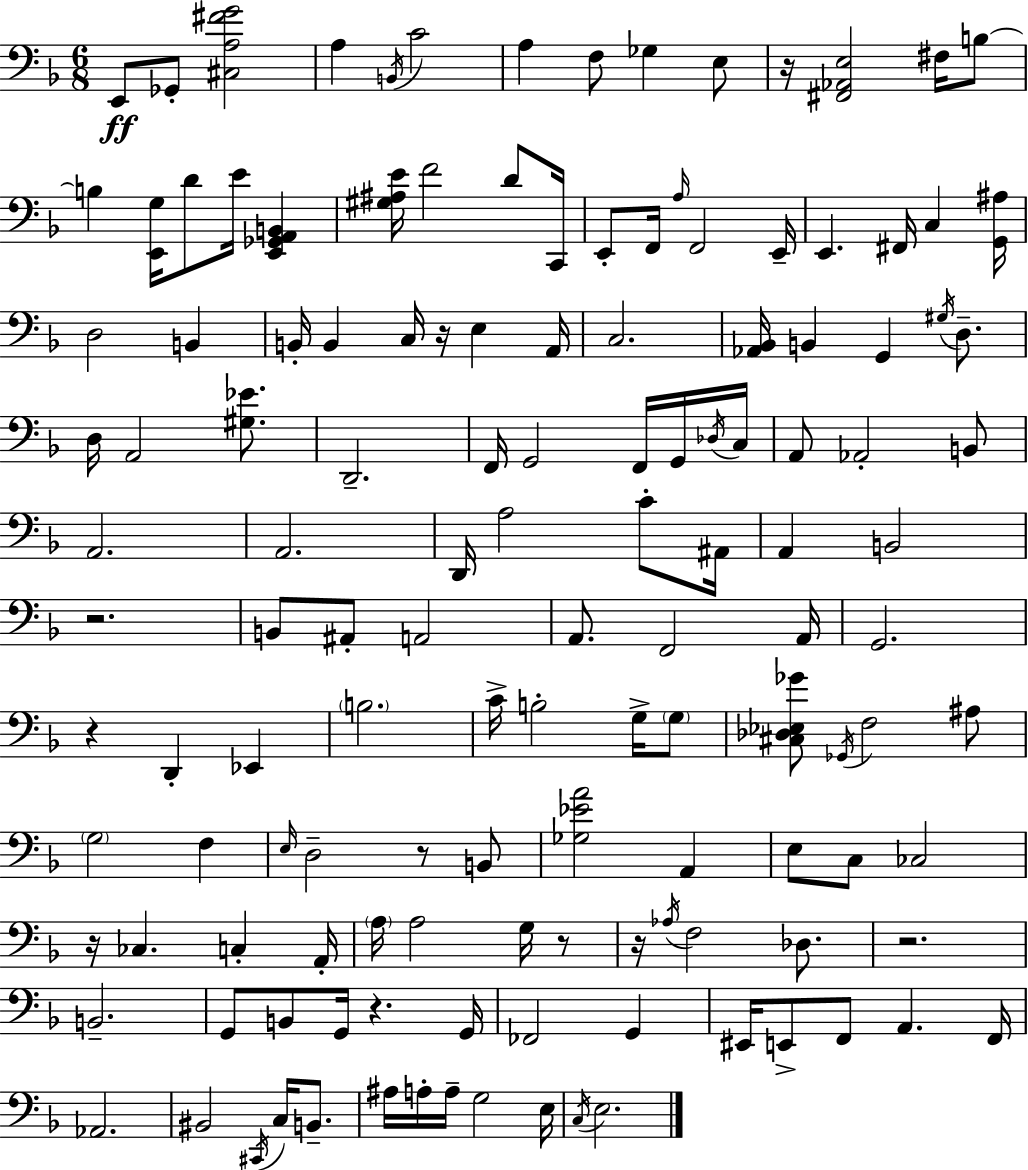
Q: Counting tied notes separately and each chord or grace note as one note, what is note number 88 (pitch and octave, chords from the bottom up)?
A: B2